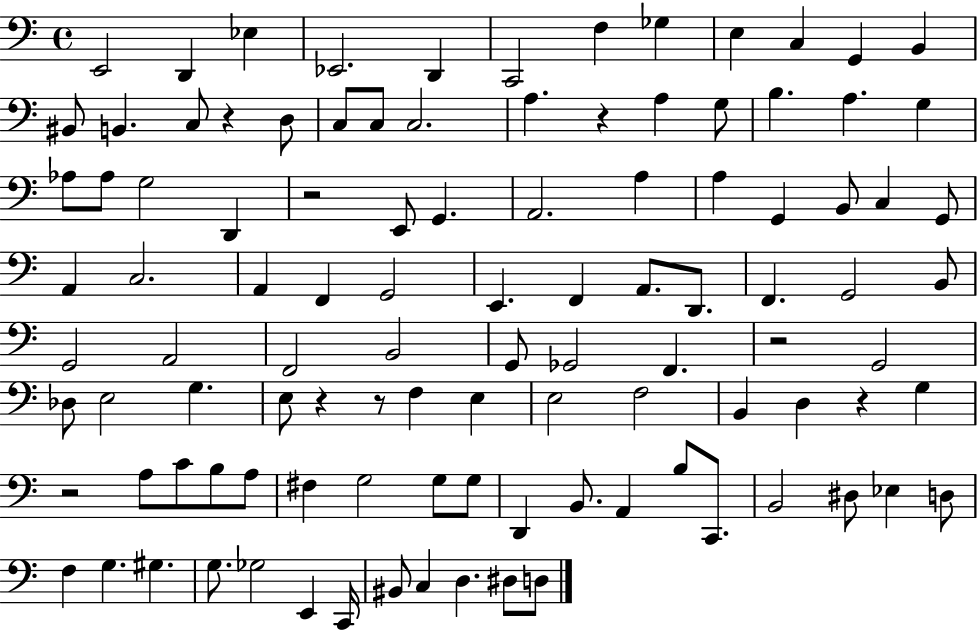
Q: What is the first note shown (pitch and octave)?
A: E2